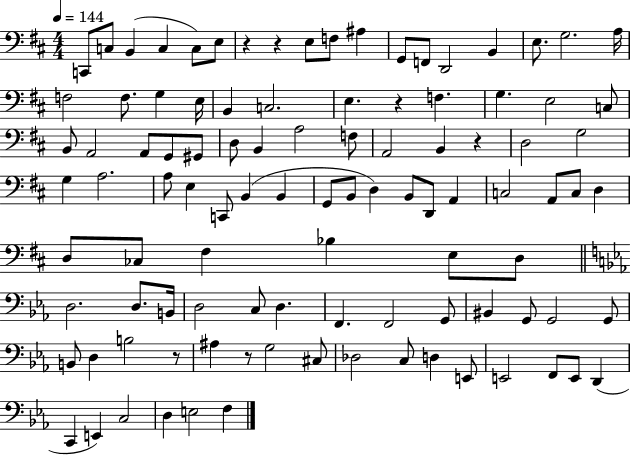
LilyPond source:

{
  \clef bass
  \numericTimeSignature
  \time 4/4
  \key d \major
  \tempo 4 = 144
  c,8 c8 b,4( c4 c8) e8 | r4 r4 e8 f8 ais4 | g,8 f,8 d,2 b,4 | e8. g2. a16 | \break f2 f8. g4 e16 | b,4 c2. | e4. r4 f4. | g4. e2 c8 | \break b,8 a,2 a,8 g,8 gis,8 | d8 b,4 a2 f8 | a,2 b,4 r4 | d2 g2 | \break g4 a2. | a8 e4 c,8 b,4( b,4 | g,8 b,8 d4) b,8 d,8 a,4 | c2 a,8 c8 d4 | \break d8 ces8 fis4 bes4 e8 d8 | \bar "||" \break \key c \minor d2. d8. b,16 | d2 c8 d4. | f,4. f,2 g,8 | bis,4 g,8 g,2 g,8 | \break b,8 d4 b2 r8 | ais4 r8 g2 cis8 | des2 c8 d4 e,8 | e,2 f,8 e,8 d,4( | \break c,4 e,4) c2 | d4 e2 f4 | \bar "|."
}